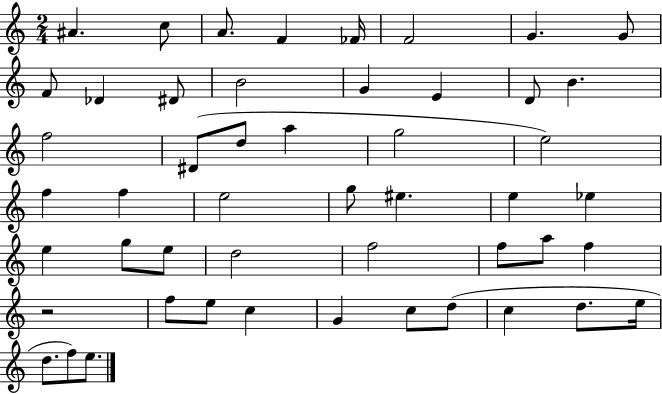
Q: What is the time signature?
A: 2/4